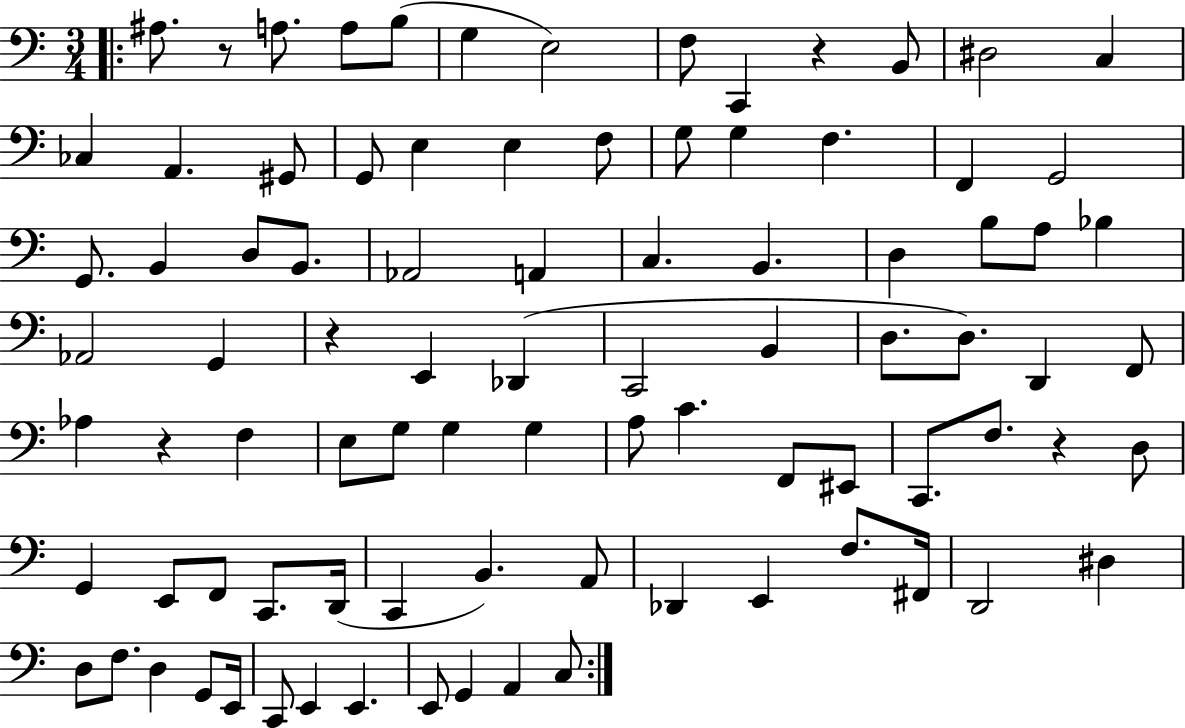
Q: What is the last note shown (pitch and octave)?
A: C3